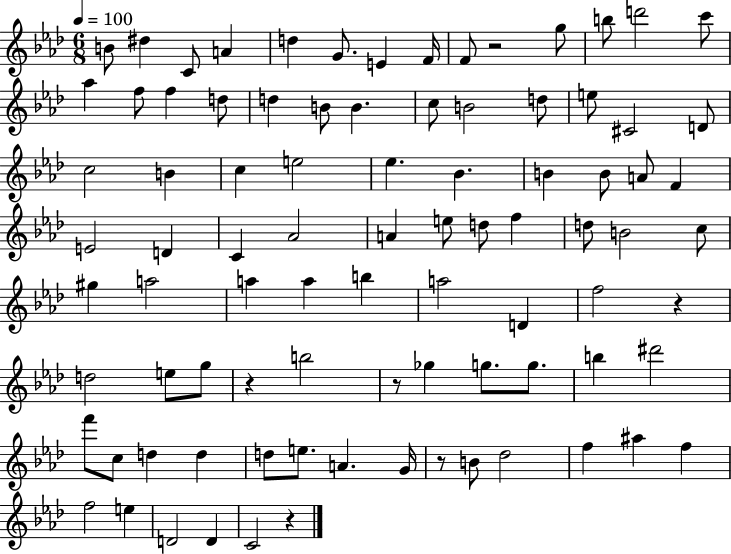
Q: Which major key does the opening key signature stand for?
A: Ab major